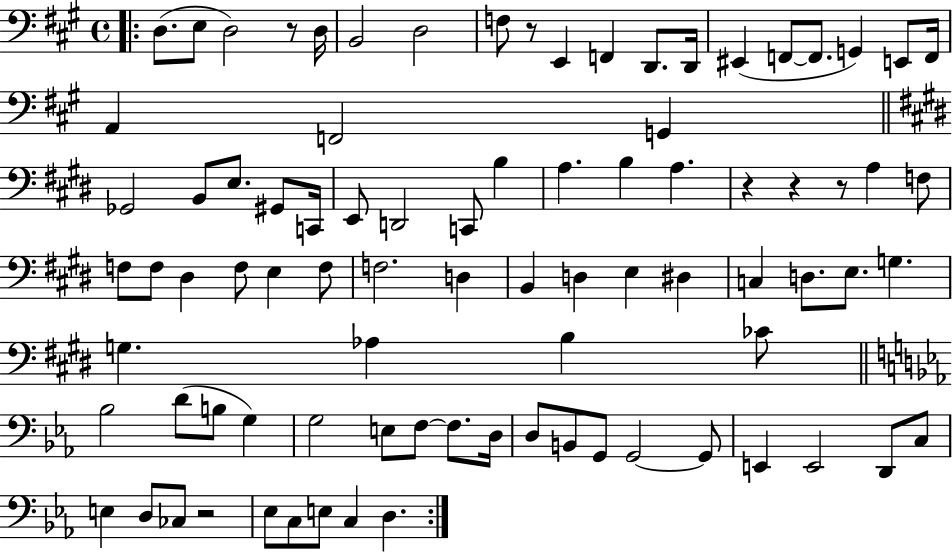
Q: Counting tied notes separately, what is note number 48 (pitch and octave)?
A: D3